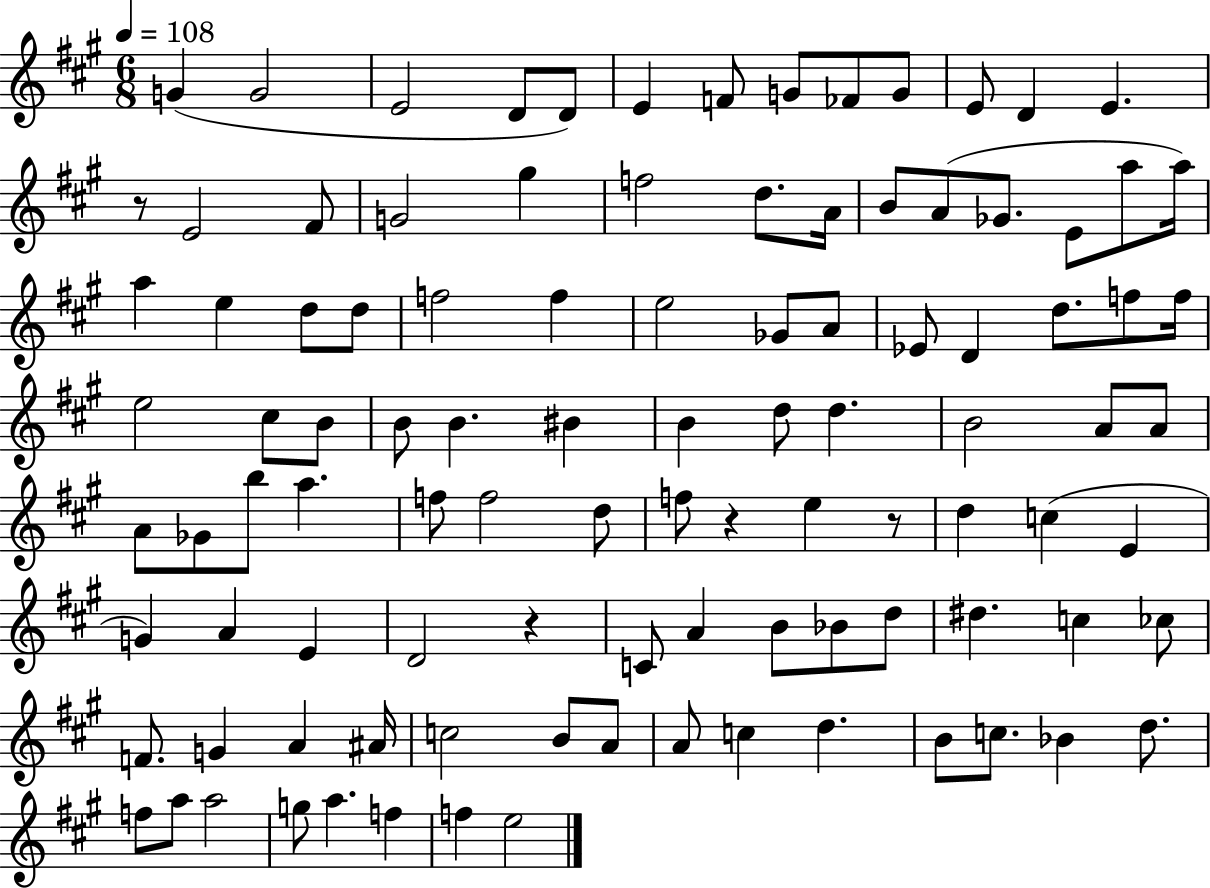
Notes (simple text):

G4/q G4/h E4/h D4/e D4/e E4/q F4/e G4/e Fb4/e G4/e E4/e D4/q E4/q. R/e E4/h F#4/e G4/h G#5/q F5/h D5/e. A4/s B4/e A4/e Gb4/e. E4/e A5/e A5/s A5/q E5/q D5/e D5/e F5/h F5/q E5/h Gb4/e A4/e Eb4/e D4/q D5/e. F5/e F5/s E5/h C#5/e B4/e B4/e B4/q. B#4/q B4/q D5/e D5/q. B4/h A4/e A4/e A4/e Gb4/e B5/e A5/q. F5/e F5/h D5/e F5/e R/q E5/q R/e D5/q C5/q E4/q G4/q A4/q E4/q D4/h R/q C4/e A4/q B4/e Bb4/e D5/e D#5/q. C5/q Cb5/e F4/e. G4/q A4/q A#4/s C5/h B4/e A4/e A4/e C5/q D5/q. B4/e C5/e. Bb4/q D5/e. F5/e A5/e A5/h G5/e A5/q. F5/q F5/q E5/h